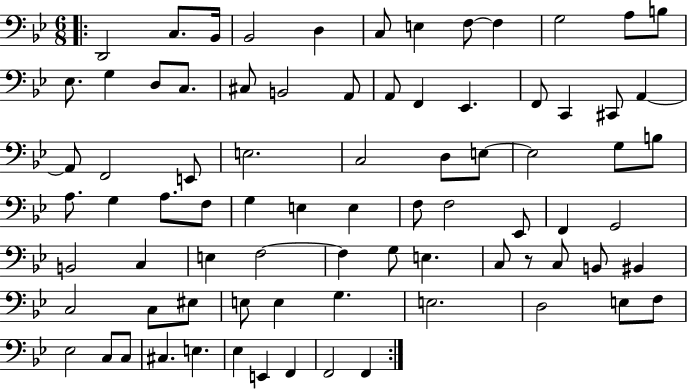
{
  \clef bass
  \numericTimeSignature
  \time 6/8
  \key bes \major
  \repeat volta 2 { \bar ".|:" d,2 c8. bes,16 | bes,2 d4 | c8 e4 f8~ f4 | g2 a8 b8 | \break ees8. g4 d8 c8. | cis8 b,2 a,8 | a,8 f,4 ees,4. | f,8 c,4 cis,8 a,4~ | \break a,8 f,2 e,8 | e2. | c2 d8 e8~ | e2 g8 b8 | \break a8. g4 a8. f8 | g4 e4 e4 | f8 f2 ees,8 | f,4 g,2 | \break b,2 c4 | e4 f2~ | f4 g8 e4. | c8 r8 c8 b,8 bis,4 | \break c2 c8 eis8 | e8 e4 g4. | e2. | d2 e8 f8 | \break ees2 c8 c8 | cis4. e4. | ees4 e,4 f,4 | f,2 f,4 | \break }
}